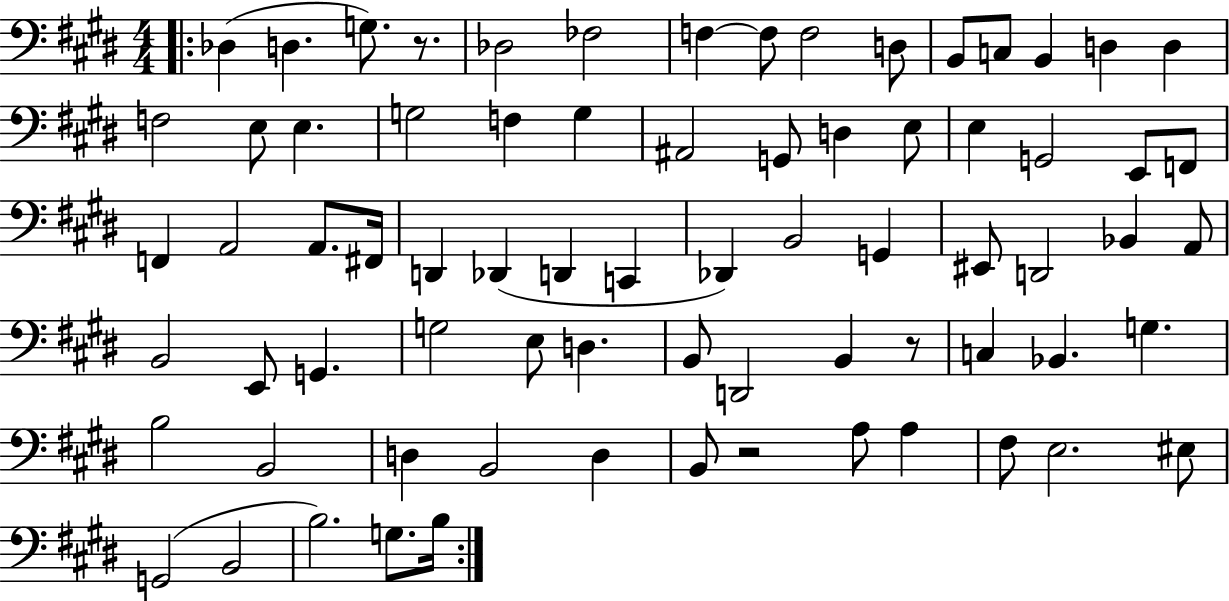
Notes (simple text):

Db3/q D3/q. G3/e. R/e. Db3/h Fb3/h F3/q F3/e F3/h D3/e B2/e C3/e B2/q D3/q D3/q F3/h E3/e E3/q. G3/h F3/q G3/q A#2/h G2/e D3/q E3/e E3/q G2/h E2/e F2/e F2/q A2/h A2/e. F#2/s D2/q Db2/q D2/q C2/q Db2/q B2/h G2/q E#2/e D2/h Bb2/q A2/e B2/h E2/e G2/q. G3/h E3/e D3/q. B2/e D2/h B2/q R/e C3/q Bb2/q. G3/q. B3/h B2/h D3/q B2/h D3/q B2/e R/h A3/e A3/q F#3/e E3/h. E#3/e G2/h B2/h B3/h. G3/e. B3/s